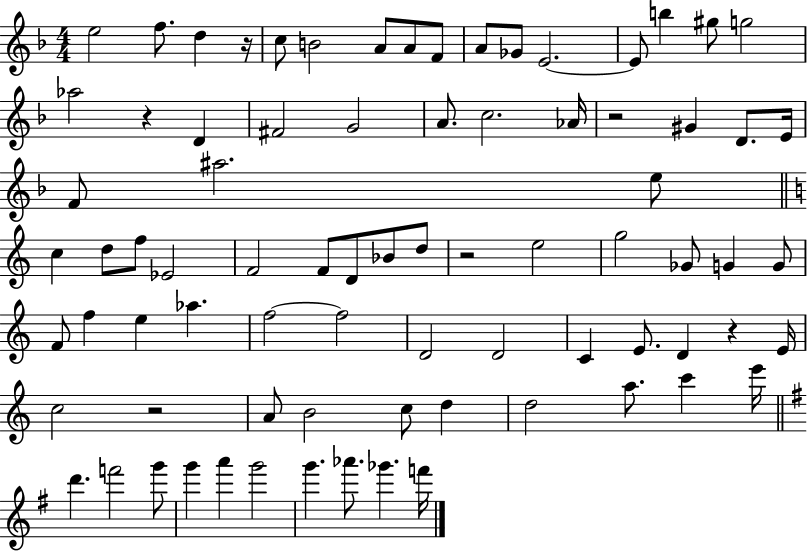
{
  \clef treble
  \numericTimeSignature
  \time 4/4
  \key f \major
  e''2 f''8. d''4 r16 | c''8 b'2 a'8 a'8 f'8 | a'8 ges'8 e'2.~ | e'8 b''4 gis''8 g''2 | \break aes''2 r4 d'4 | fis'2 g'2 | a'8. c''2. aes'16 | r2 gis'4 d'8. e'16 | \break f'8 ais''2. e''8 | \bar "||" \break \key c \major c''4 d''8 f''8 ees'2 | f'2 f'8 d'8 bes'8 d''8 | r2 e''2 | g''2 ges'8 g'4 g'8 | \break f'8 f''4 e''4 aes''4. | f''2~ f''2 | d'2 d'2 | c'4 e'8. d'4 r4 e'16 | \break c''2 r2 | a'8 b'2 c''8 d''4 | d''2 a''8. c'''4 e'''16 | \bar "||" \break \key e \minor d'''4. f'''2 g'''8 | g'''4 a'''4 g'''2 | g'''4. aes'''8. ges'''4. f'''16 | \bar "|."
}